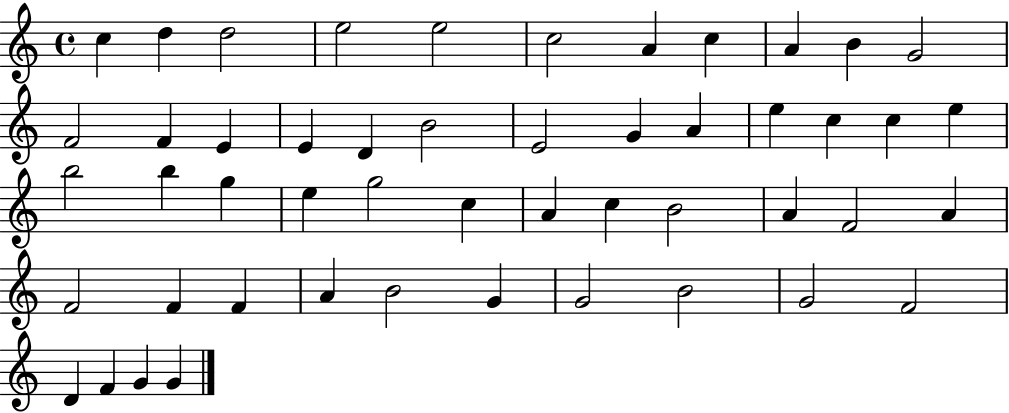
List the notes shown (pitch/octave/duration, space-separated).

C5/q D5/q D5/h E5/h E5/h C5/h A4/q C5/q A4/q B4/q G4/h F4/h F4/q E4/q E4/q D4/q B4/h E4/h G4/q A4/q E5/q C5/q C5/q E5/q B5/h B5/q G5/q E5/q G5/h C5/q A4/q C5/q B4/h A4/q F4/h A4/q F4/h F4/q F4/q A4/q B4/h G4/q G4/h B4/h G4/h F4/h D4/q F4/q G4/q G4/q